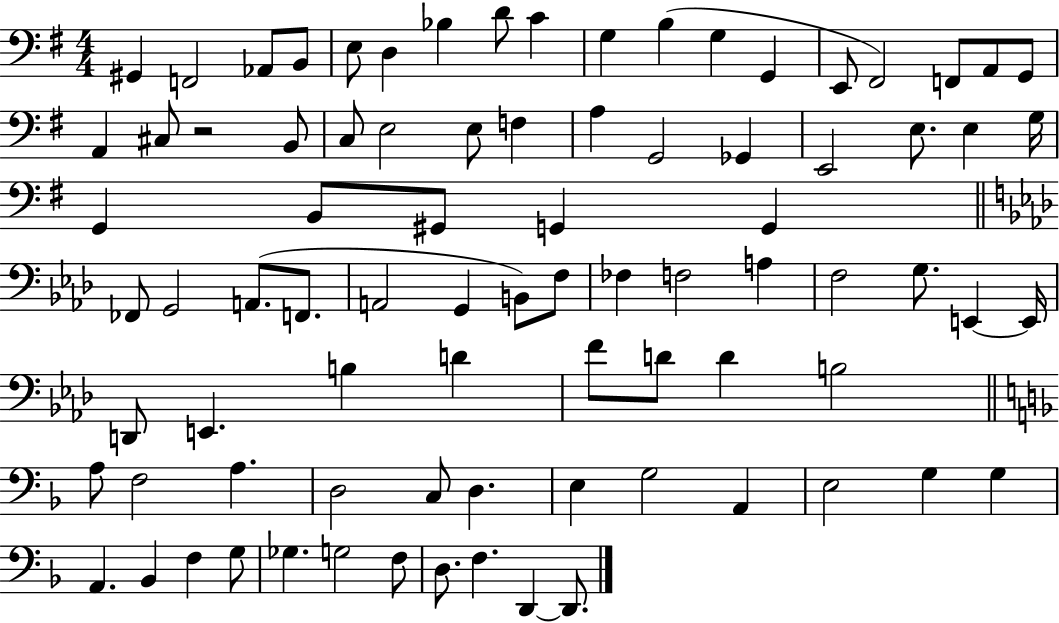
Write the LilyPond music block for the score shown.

{
  \clef bass
  \numericTimeSignature
  \time 4/4
  \key g \major
  gis,4 f,2 aes,8 b,8 | e8 d4 bes4 d'8 c'4 | g4 b4( g4 g,4 | e,8 fis,2) f,8 a,8 g,8 | \break a,4 cis8 r2 b,8 | c8 e2 e8 f4 | a4 g,2 ges,4 | e,2 e8. e4 g16 | \break g,4 b,8 gis,8 g,4 g,4 | \bar "||" \break \key aes \major fes,8 g,2 a,8.( f,8. | a,2 g,4 b,8) f8 | fes4 f2 a4 | f2 g8. e,4~ e,16 | \break d,8 e,4. b4 d'4 | f'8 d'8 d'4 b2 | \bar "||" \break \key f \major a8 f2 a4. | d2 c8 d4. | e4 g2 a,4 | e2 g4 g4 | \break a,4. bes,4 f4 g8 | ges4. g2 f8 | d8. f4. d,4~ d,8. | \bar "|."
}